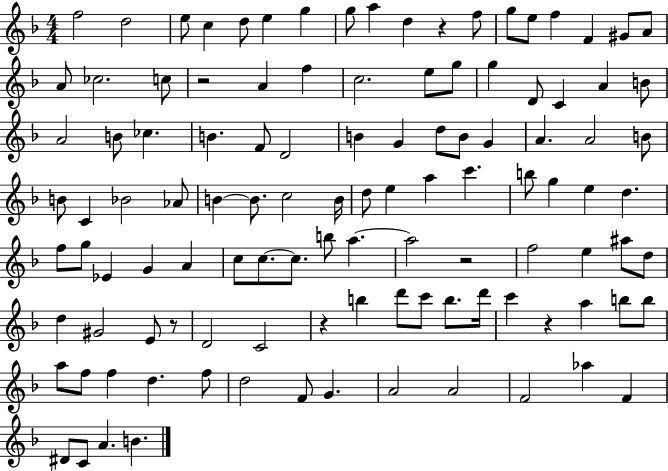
{
  \clef treble
  \numericTimeSignature
  \time 4/4
  \key f \major
  f''2 d''2 | e''8 c''4 d''8 e''4 g''4 | g''8 a''4 d''4 r4 f''8 | g''8 e''8 f''4 f'4 gis'8 a'8 | \break a'8 ces''2. c''8 | r2 a'4 f''4 | c''2. e''8 g''8 | g''4 d'8 c'4 a'4 b'8 | \break a'2 b'8 ces''4. | b'4. f'8 d'2 | b'4 g'4 d''8 b'8 g'4 | a'4. a'2 b'8 | \break b'8 c'4 bes'2 aes'8 | b'4~ b'8. c''2 b'16 | d''8 e''4 a''4 c'''4. | b''8 g''4 e''4 d''4. | \break f''8 g''8 ees'4 g'4 a'4 | c''8 c''8.~ c''8. b''8 a''4.~ | a''2 r2 | f''2 e''4 ais''8 d''8 | \break d''4 gis'2 e'8 r8 | d'2 c'2 | r4 b''4 d'''8 c'''8 b''8. d'''16 | c'''4 r4 a''4 b''8 b''8 | \break a''8 f''8 f''4 d''4. f''8 | d''2 f'8 g'4. | a'2 a'2 | f'2 aes''4 f'4 | \break dis'8 c'8 a'4. b'4. | \bar "|."
}